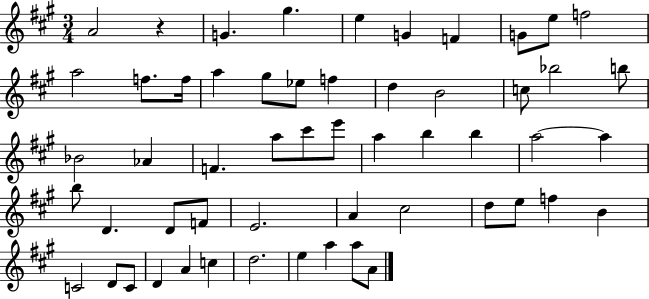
A4/h R/q G4/q. G#5/q. E5/q G4/q F4/q G4/e E5/e F5/h A5/h F5/e. F5/s A5/q G#5/e Eb5/e F5/q D5/q B4/h C5/e Bb5/h B5/e Bb4/h Ab4/q F4/q. A5/e C#6/e E6/e A5/q B5/q B5/q A5/h A5/q B5/e D4/q. D4/e F4/e E4/h. A4/q C#5/h D5/e E5/e F5/q B4/q C4/h D4/e C4/e D4/q A4/q C5/q D5/h. E5/q A5/q A5/e A4/e